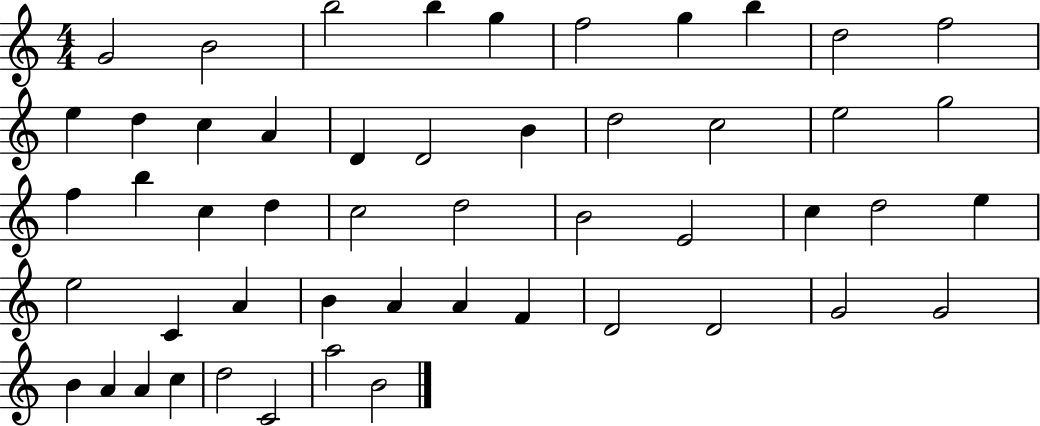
{
  \clef treble
  \numericTimeSignature
  \time 4/4
  \key c \major
  g'2 b'2 | b''2 b''4 g''4 | f''2 g''4 b''4 | d''2 f''2 | \break e''4 d''4 c''4 a'4 | d'4 d'2 b'4 | d''2 c''2 | e''2 g''2 | \break f''4 b''4 c''4 d''4 | c''2 d''2 | b'2 e'2 | c''4 d''2 e''4 | \break e''2 c'4 a'4 | b'4 a'4 a'4 f'4 | d'2 d'2 | g'2 g'2 | \break b'4 a'4 a'4 c''4 | d''2 c'2 | a''2 b'2 | \bar "|."
}